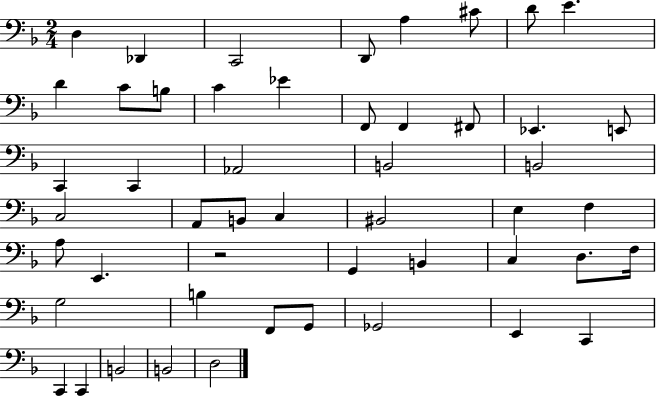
D3/q Db2/q C2/h D2/e A3/q C#4/e D4/e E4/q. D4/q C4/e B3/e C4/q Eb4/q F2/e F2/q F#2/e Eb2/q. E2/e C2/q C2/q Ab2/h B2/h B2/h C3/h A2/e B2/e C3/q B#2/h E3/q F3/q A3/e E2/q. R/h G2/q B2/q C3/q D3/e. F3/s G3/h B3/q F2/e G2/e Gb2/h E2/q C2/q C2/q C2/q B2/h B2/h D3/h